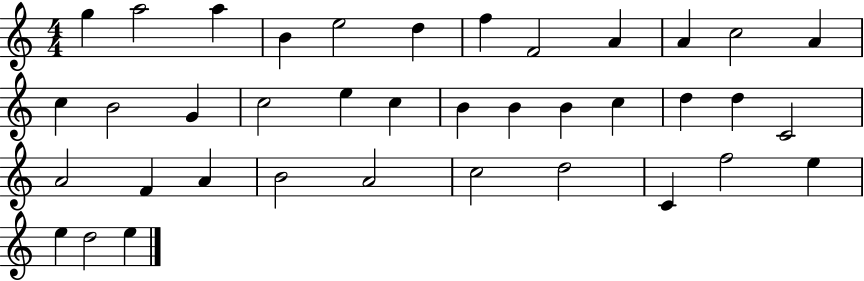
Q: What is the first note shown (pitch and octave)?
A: G5